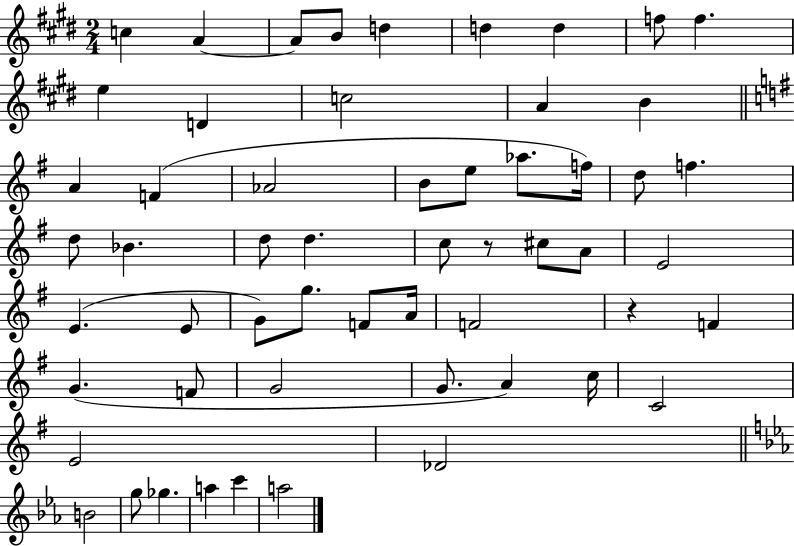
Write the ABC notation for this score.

X:1
T:
M:2/4
L:1/8
K:E
=c2 A2- | A B =d2 | =d2 =d2 | =f =f3 |
e2 =D2 | =c4 | A2 B2 ||
K:G
A2 (=F2 | _A4 | B e _a3/2 =f/2) | d =f3 |
d _B3 | d d3 | c z ^c A | E4 |
(E3 E | G) g3/2 =F A/2 | =F4 | z2 =F2 |
(G3 =F | G4 | G3/2 A2) c/2 | C4 |
E4 | _D4 ||
K:Eb
=B4 | g _g3 | =a2 c'2 | =a4 |]